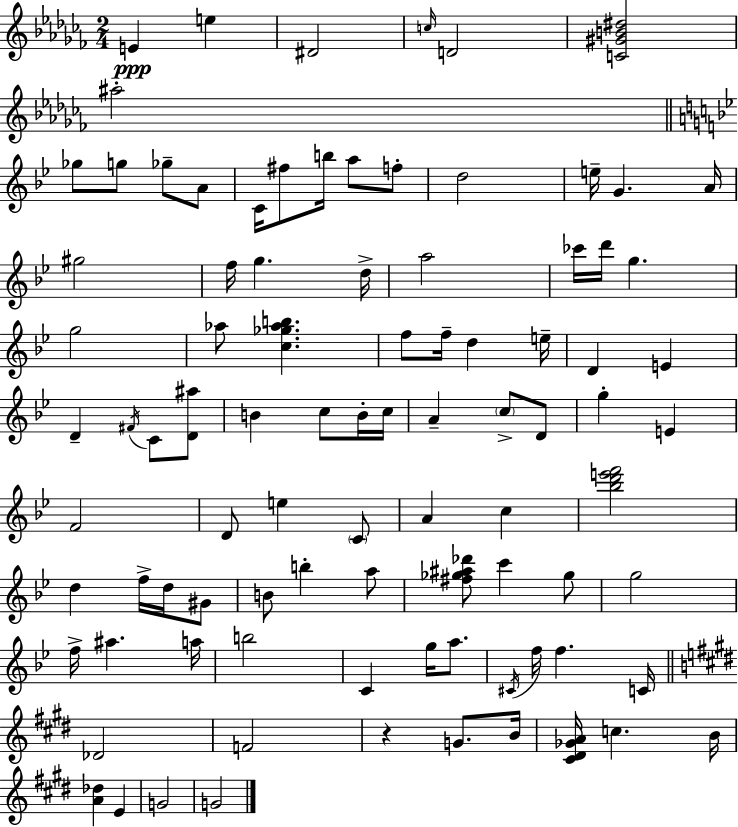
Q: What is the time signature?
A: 2/4